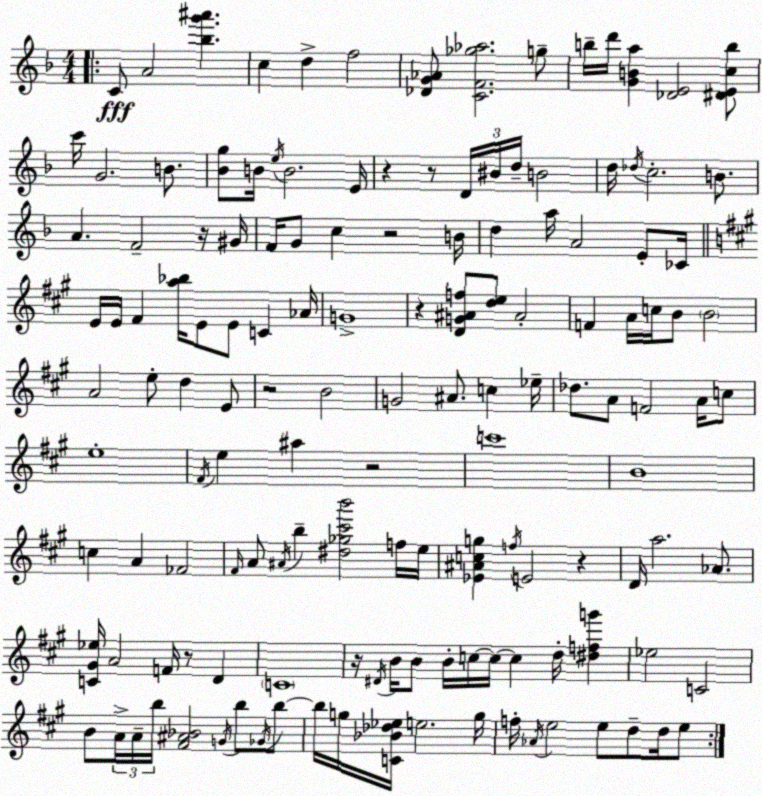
X:1
T:
M:4/4
L:1/8
K:Dm
|: !fff!C A4 [bg'^a']3 | c2 !accent!d2 f4 | [_DG_A] [CF_g_a]6 !tenuto!=g | !tenuto!=b/2 d'/2 [G=Ba]2 [_DE]4 [^DEc=b] |
c'/2 G6 =B3/2 | [Bg] =B/2 {/e/2} =B6 E/2 | z2 z (3D/2 ^B/2 !tenuto!d/2 =B4 | d/2 {/_d/2} .c6 =B3/2 |
A3 !tenuto!F4 z/2 ^G/2 | F/2 G c2 z4 =B/2 | d2 a/2 A4 .E _C/2 ||
K:A
E/2 E/2 F2 [a_b]/2 E E =C2 _A/2 | !accent!=G8 | z2 [D=G^A=f] [de] .^A4 | =F2 A/2 =c/2 B B4 |
A4 .e d2 E | z4 B4 | =G4 ^A3/2 =c2 !tenuto!_e/2 | _d3/2 A =F4 A/2 =c |
.e8 | {/F/2} e2 ^a2 z4 | =c'8 | B8 |
=c2 A2 _F4 | {F/2} A {/^A/2} !tenuto!b2 [^d_gc'b']4 =f/2 e/2 | [_E^A=c=g]2 {/=f/2} =E4 z2 | D/2 a6 _A3/2 |
[=CG_e]/2 A4 =F/2 z D2 | =C8 | z/2 {/^D/2} B/2 B .B/2 =c/2- =c/2- =c2 .=d/2 [^d=f=g']2 | _e4 =C4 |
B (3!accent!A/2 !tenuto!A/2 b/2 [F^A_B]4 {/=G/2} =b {/_G/2} =b- | b/2 =g/2 [=C_B_d_e]/2 =e6 =g/2 | .=f/2 {/_A/2} e4 e !tenuto!d d/2 e :|